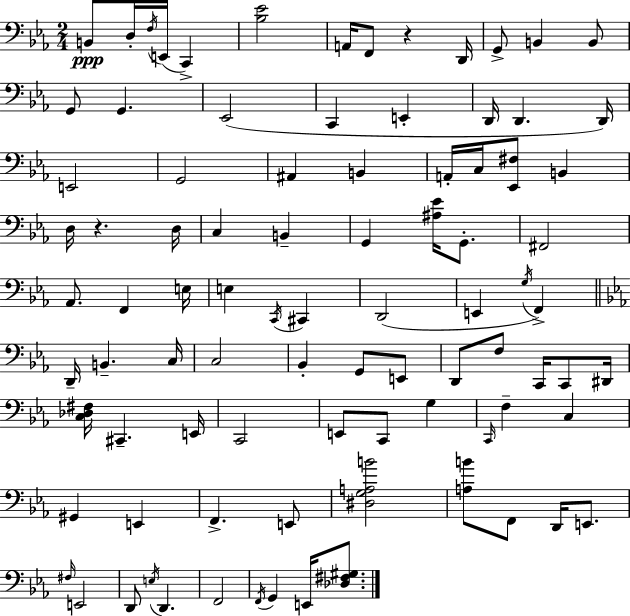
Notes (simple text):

B2/e D3/s {F3/s} E2/s C2/q [Bb3,Eb4]/h A2/s F2/e R/q D2/s G2/e B2/q B2/e G2/e G2/q. Eb2/h C2/q E2/q D2/s D2/q. D2/s E2/h G2/h A#2/q B2/q A2/s C3/s [Eb2,F#3]/e B2/q D3/s R/q. D3/s C3/q B2/q G2/q [A#3,Eb4]/s G2/e. F#2/h Ab2/e. F2/q E3/s E3/q {C2/s} C#2/q D2/h E2/q {G3/s} F2/q D2/s B2/q. C3/s C3/h Bb2/q G2/e E2/e D2/e F3/e C2/s C2/e D#2/s [C3,Db3,F#3]/s C#2/q. E2/s C2/h E2/e C2/e G3/q {C2/s} F3/q C3/q G#2/q E2/q F2/q. E2/e [D#3,G3,A3,B4]/h [A3,B4]/e F2/e D2/s E2/e. {F#3/s} E2/h D2/e {E3/s} D2/q. F2/h {F2/s} G2/q E2/s [Db3,F#3,G#3]/e.